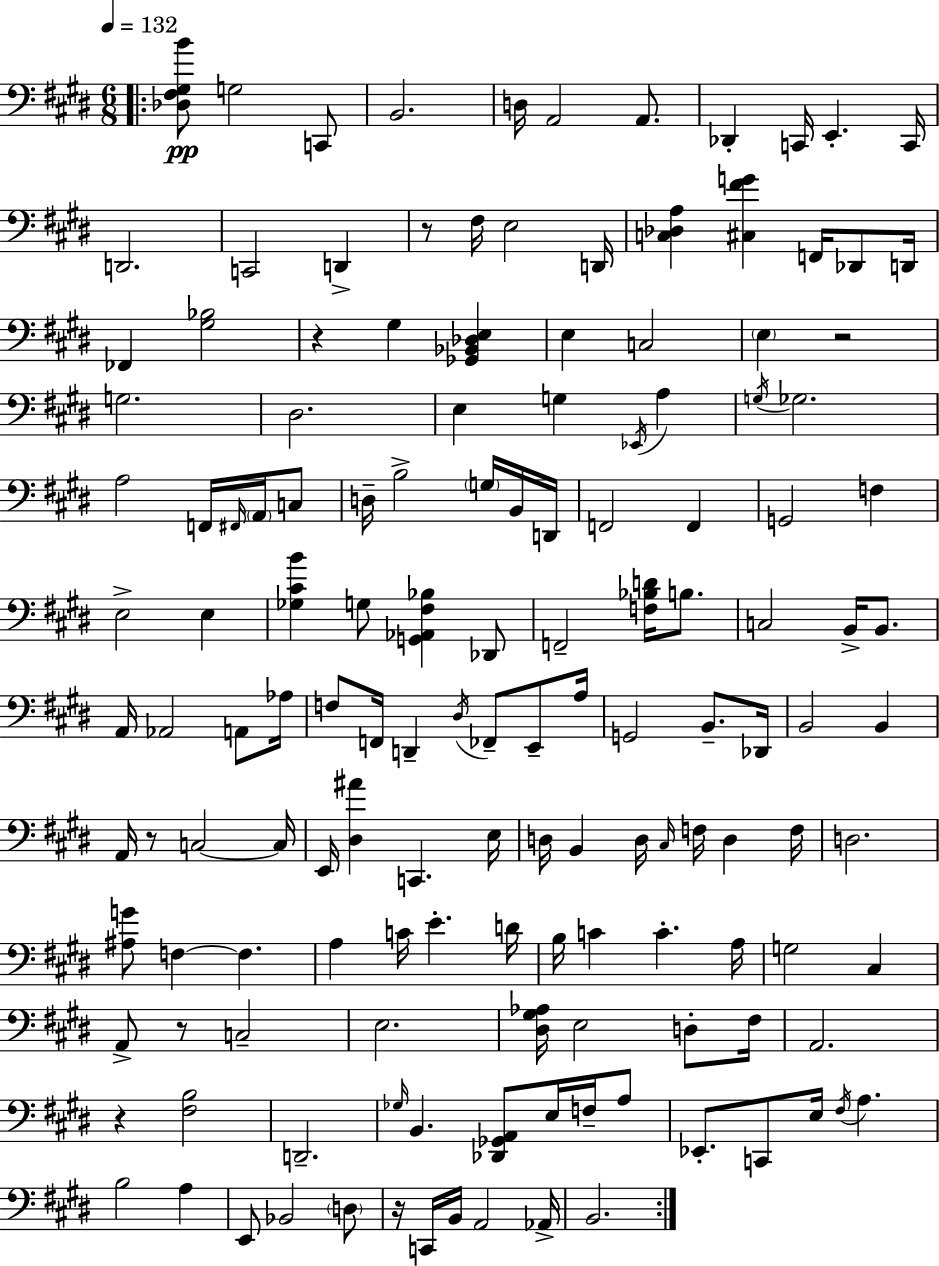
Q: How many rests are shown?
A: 7